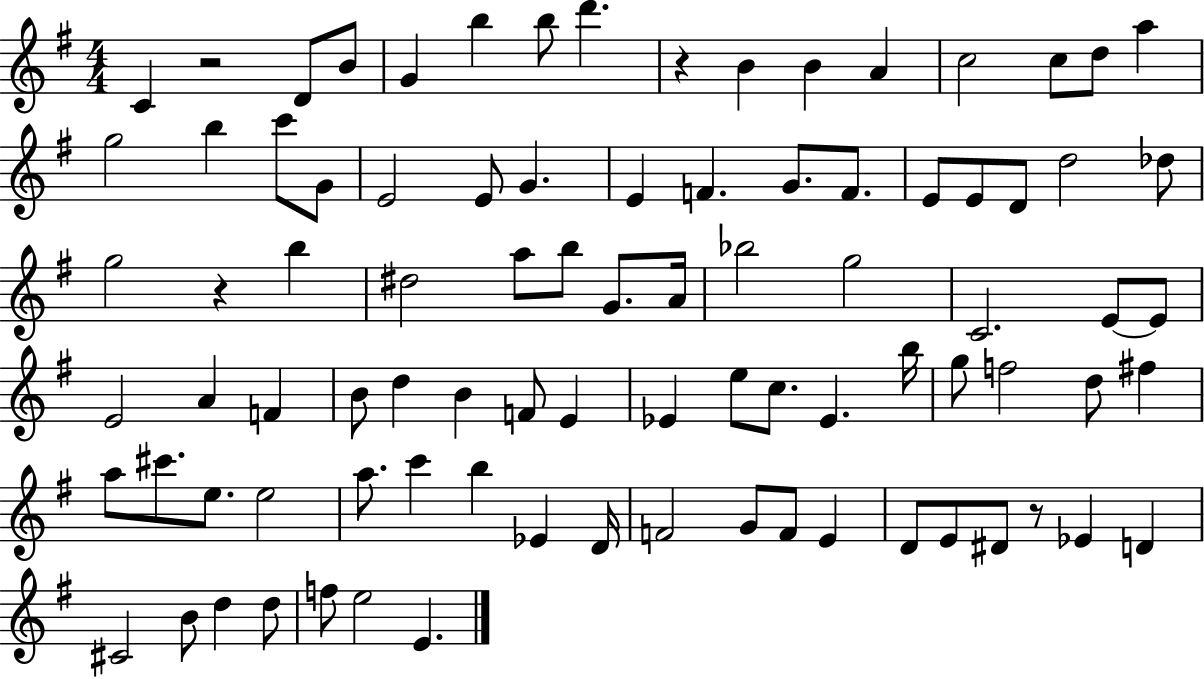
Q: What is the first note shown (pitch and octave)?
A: C4